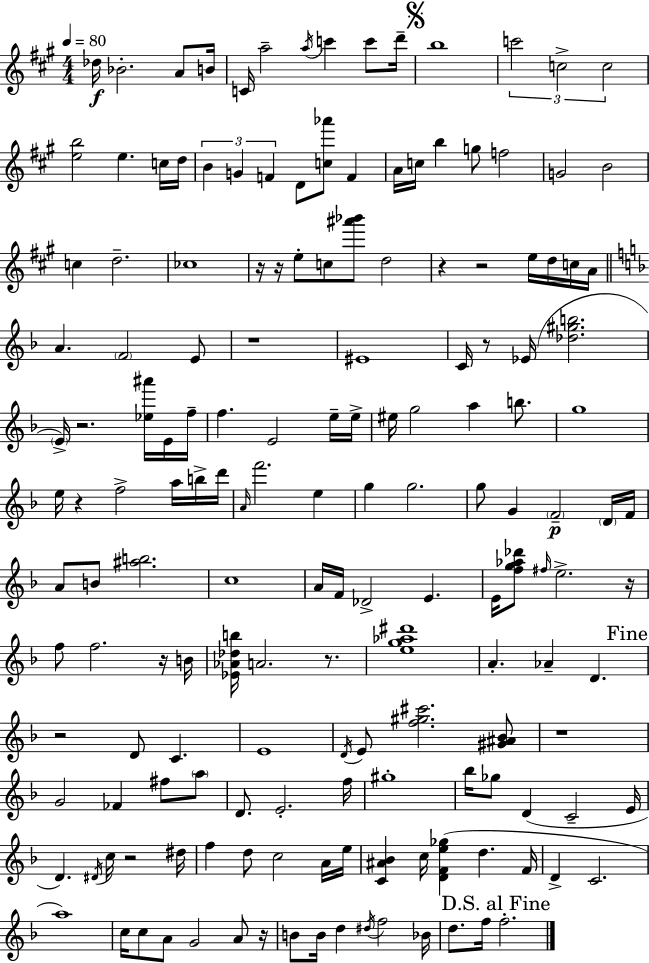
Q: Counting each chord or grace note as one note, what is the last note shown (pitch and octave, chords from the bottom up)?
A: F5